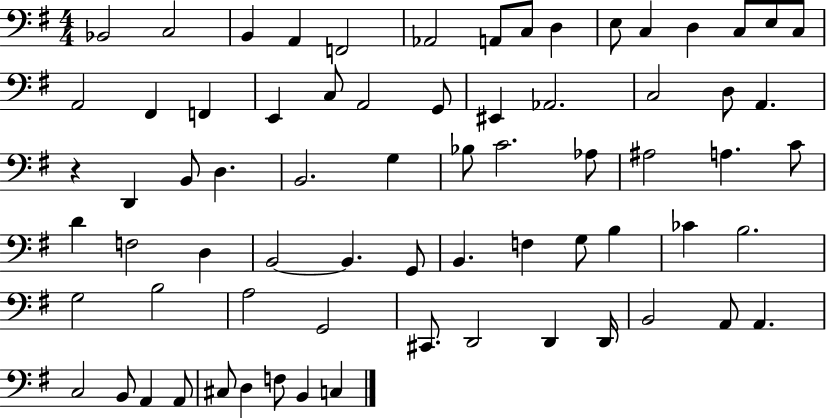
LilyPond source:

{
  \clef bass
  \numericTimeSignature
  \time 4/4
  \key g \major
  bes,2 c2 | b,4 a,4 f,2 | aes,2 a,8 c8 d4 | e8 c4 d4 c8 e8 c8 | \break a,2 fis,4 f,4 | e,4 c8 a,2 g,8 | eis,4 aes,2. | c2 d8 a,4. | \break r4 d,4 b,8 d4. | b,2. g4 | bes8 c'2. aes8 | ais2 a4. c'8 | \break d'4 f2 d4 | b,2~ b,4. g,8 | b,4. f4 g8 b4 | ces'4 b2. | \break g2 b2 | a2 g,2 | cis,8. d,2 d,4 d,16 | b,2 a,8 a,4. | \break c2 b,8 a,4 a,8 | cis8 d4 f8 b,4 c4 | \bar "|."
}